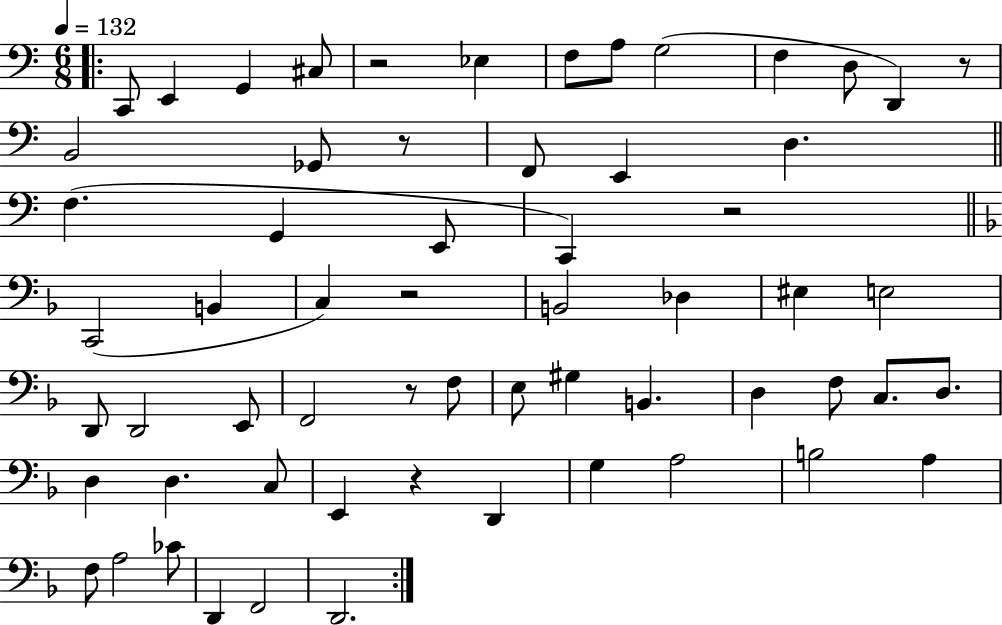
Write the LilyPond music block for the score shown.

{
  \clef bass
  \numericTimeSignature
  \time 6/8
  \key c \major
  \tempo 4 = 132
  \repeat volta 2 { \bar ".|:" c,8 e,4 g,4 cis8 | r2 ees4 | f8 a8 g2( | f4 d8 d,4) r8 | \break b,2 ges,8 r8 | f,8 e,4 d4. | \bar "||" \break \key c \major f4.( g,4 e,8 | c,4) r2 | \bar "||" \break \key f \major c,2( b,4 | c4) r2 | b,2 des4 | eis4 e2 | \break d,8 d,2 e,8 | f,2 r8 f8 | e8 gis4 b,4. | d4 f8 c8. d8. | \break d4 d4. c8 | e,4 r4 d,4 | g4 a2 | b2 a4 | \break f8 a2 ces'8 | d,4 f,2 | d,2. | }
}